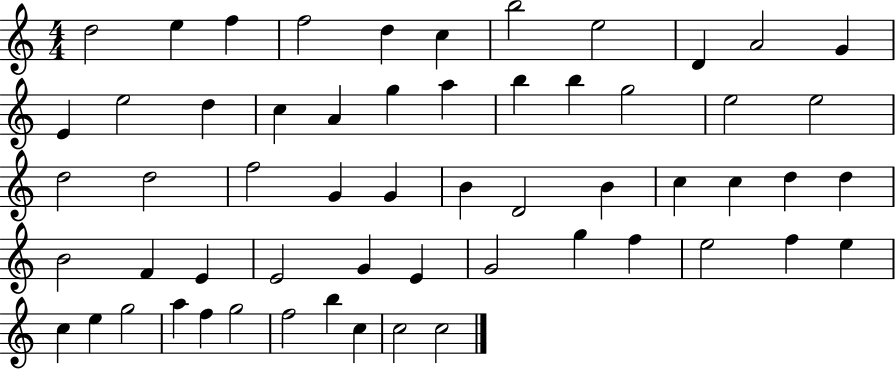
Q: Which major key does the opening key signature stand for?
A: C major